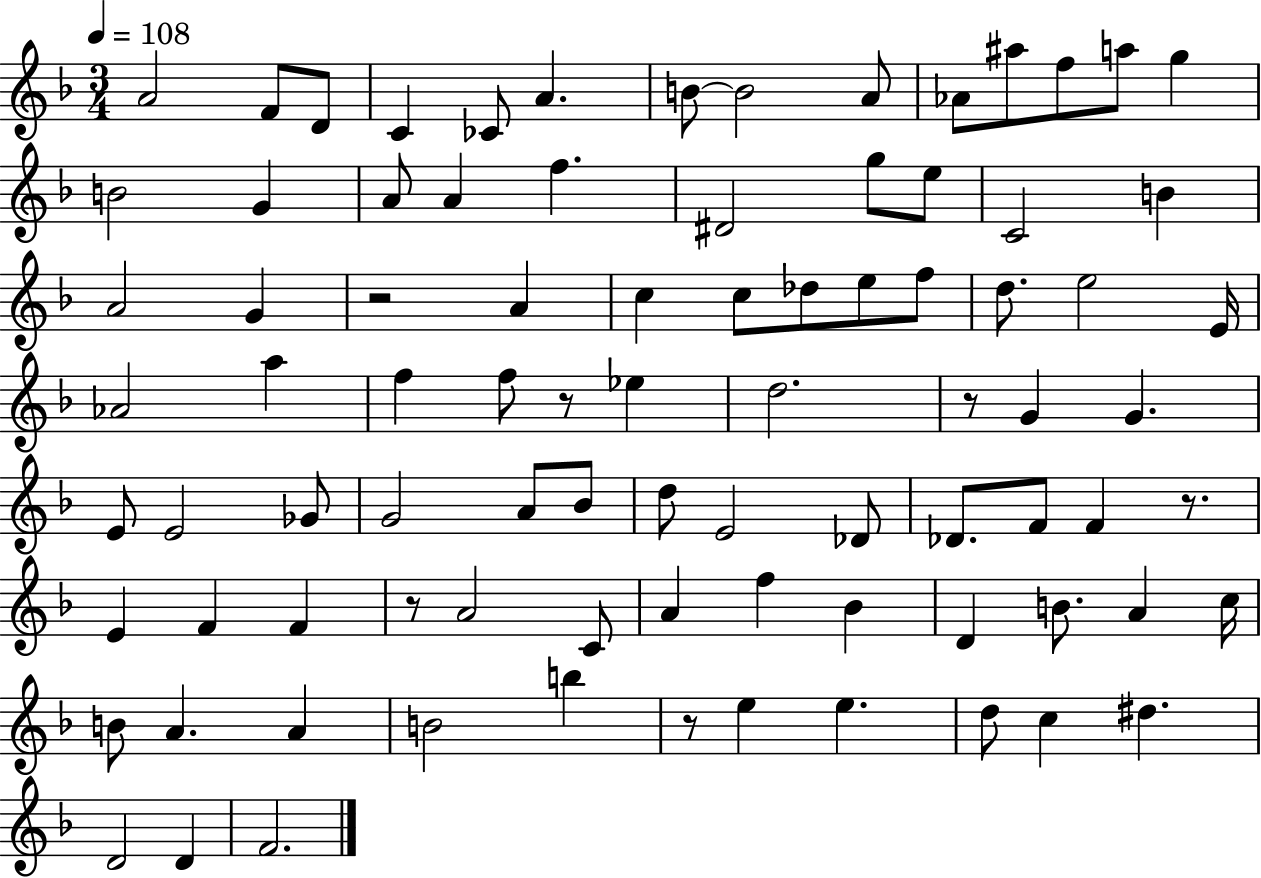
A4/h F4/e D4/e C4/q Cb4/e A4/q. B4/e B4/h A4/e Ab4/e A#5/e F5/e A5/e G5/q B4/h G4/q A4/e A4/q F5/q. D#4/h G5/e E5/e C4/h B4/q A4/h G4/q R/h A4/q C5/q C5/e Db5/e E5/e F5/e D5/e. E5/h E4/s Ab4/h A5/q F5/q F5/e R/e Eb5/q D5/h. R/e G4/q G4/q. E4/e E4/h Gb4/e G4/h A4/e Bb4/e D5/e E4/h Db4/e Db4/e. F4/e F4/q R/e. E4/q F4/q F4/q R/e A4/h C4/e A4/q F5/q Bb4/q D4/q B4/e. A4/q C5/s B4/e A4/q. A4/q B4/h B5/q R/e E5/q E5/q. D5/e C5/q D#5/q. D4/h D4/q F4/h.